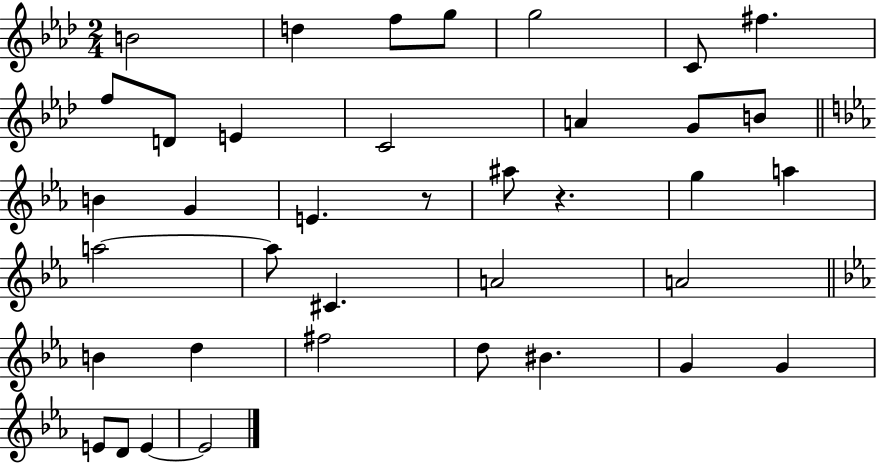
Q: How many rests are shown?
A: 2